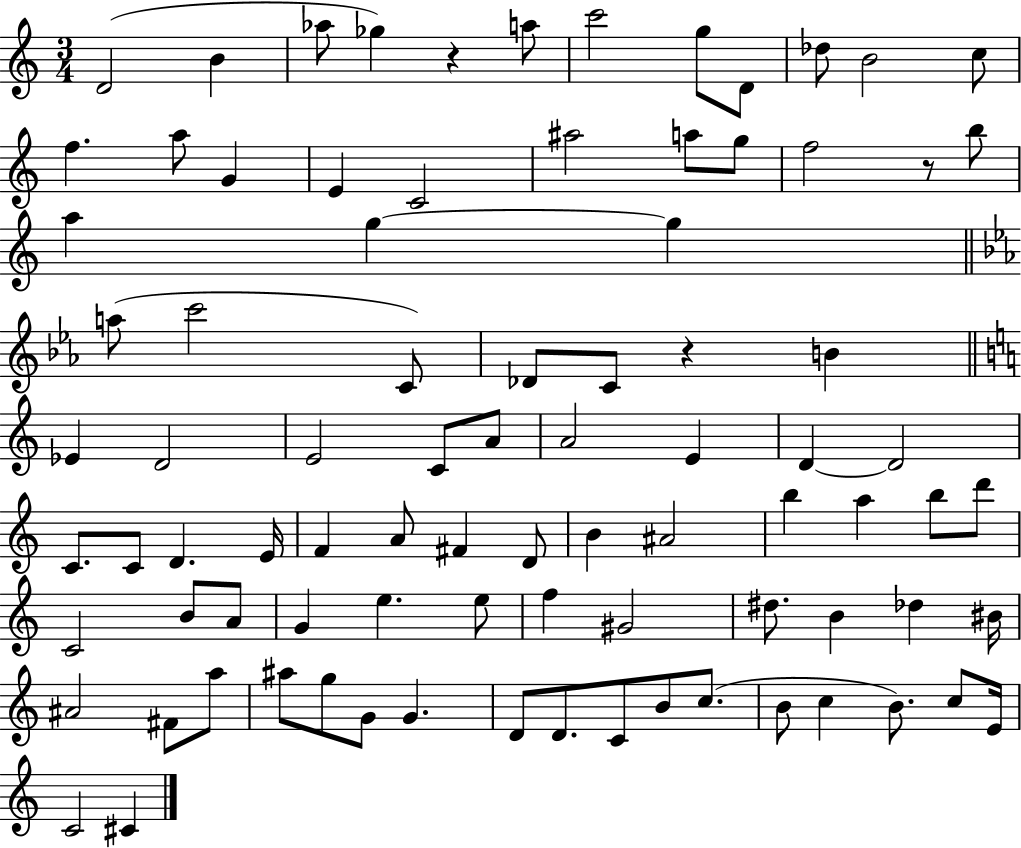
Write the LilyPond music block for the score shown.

{
  \clef treble
  \numericTimeSignature
  \time 3/4
  \key c \major
  d'2( b'4 | aes''8 ges''4) r4 a''8 | c'''2 g''8 d'8 | des''8 b'2 c''8 | \break f''4. a''8 g'4 | e'4 c'2 | ais''2 a''8 g''8 | f''2 r8 b''8 | \break a''4 g''4~ g''4 | \bar "||" \break \key ees \major a''8( c'''2 c'8) | des'8 c'8 r4 b'4 | \bar "||" \break \key c \major ees'4 d'2 | e'2 c'8 a'8 | a'2 e'4 | d'4~ d'2 | \break c'8. c'8 d'4. e'16 | f'4 a'8 fis'4 d'8 | b'4 ais'2 | b''4 a''4 b''8 d'''8 | \break c'2 b'8 a'8 | g'4 e''4. e''8 | f''4 gis'2 | dis''8. b'4 des''4 bis'16 | \break ais'2 fis'8 a''8 | ais''8 g''8 g'8 g'4. | d'8 d'8. c'8 b'8 c''8.( | b'8 c''4 b'8.) c''8 e'16 | \break c'2 cis'4 | \bar "|."
}